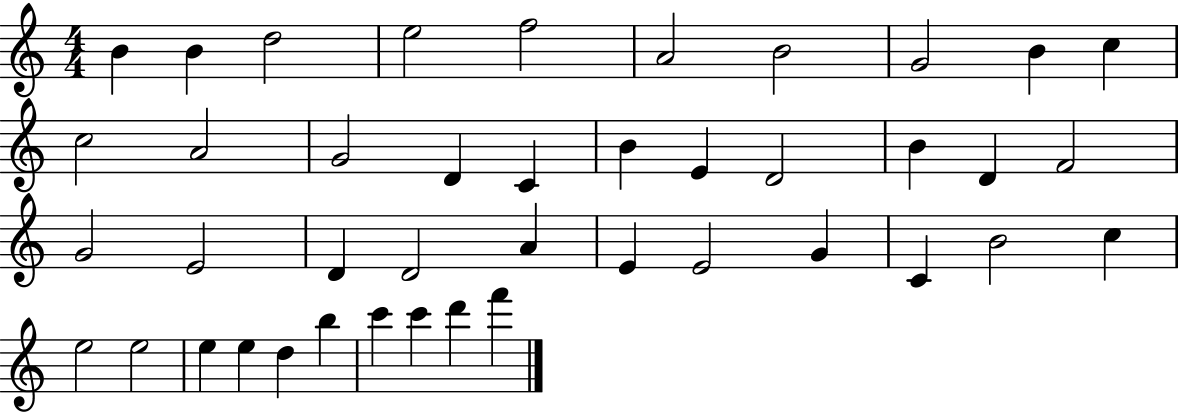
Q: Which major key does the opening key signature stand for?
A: C major